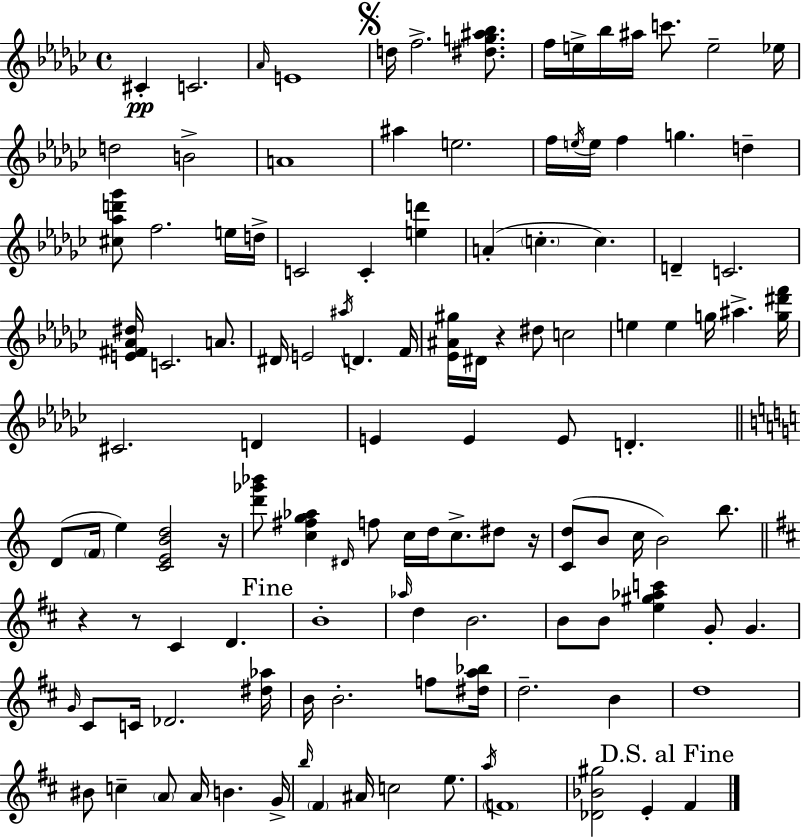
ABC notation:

X:1
T:
M:C
L:1/8
K:Ebm
!pp!.^C2 =C6 | {A/2} =E8 !segno!| =d/2 !accent!f6 [^d=g^ab]3/2 | f/2 !accent!=e/2 b/2 ^a/2 =c'3/2 !tenuto!=e4 _e/2 |
=d4 !accent!=B4 | =A8 | ^a2 =e6 | f/2 {/=e/2} =e/2 f2 =g3 !tenuto!=d2 |
[^ca=d'g'] f6 =e/2 !accent!=d/2 | =C4 .=C2 [=e=d']2 | (.=A2 .=c3 =c3) | !tenuto!=D2 =C6 |
[=E^FA^d]/2 =C6 =A3/2 | ^D/2 =E4 {/^a/2} =D3 F/2 | [E^A^g]/2 ^D/2 z2 ^d =c4 | =e2 =e2 =g/2 !accent!^a3 [=g^d'f']/2 |
^C6 =D2 | =E2 =E2 =E .=D3 ||
K:C
(D F/2 e2) [CEBd]4 z/2 | [d'_g'_b'] [c^f=g_a]2 {^D/2} =f c/2 =d/2 !accent!c3/2 ^d z/2 | ([Cd] B c/2 B4) b3/2 ||
K:D
z2 z C2 D3 "^Fine"| .B8 | {_a/2} d2 B6 | B B [e^g_a=c']2 .=G =G3 |
{G/2} C =C/2 _D6 [^d_a]/2 | B/2 .B6 =f [^da_b]/2 | !tenuto!d6 B2 | d8 |
^B !tenuto!=c2 A A/2 =B3 !accent!G/2 | {b/2} F2 ^A/2 =c4 e3/2 | {/a/2} =F8 | [_D_B^g]4 .E2 F2 "^D.S. al Fine"|]